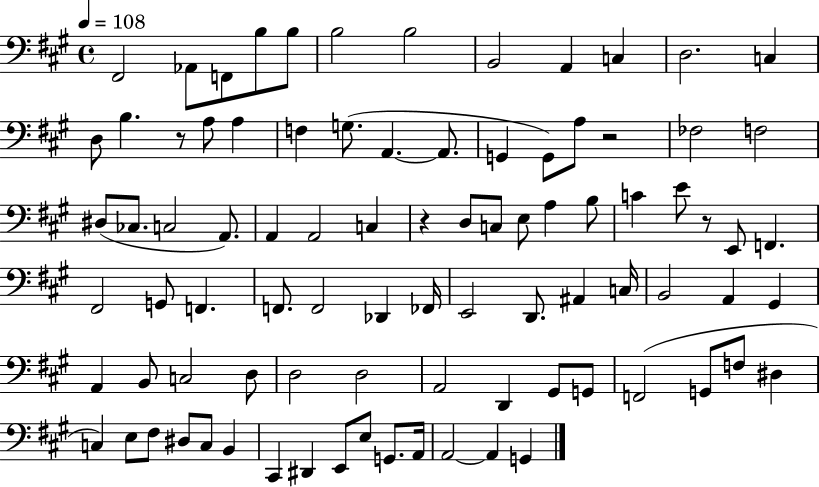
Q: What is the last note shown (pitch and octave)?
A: G2